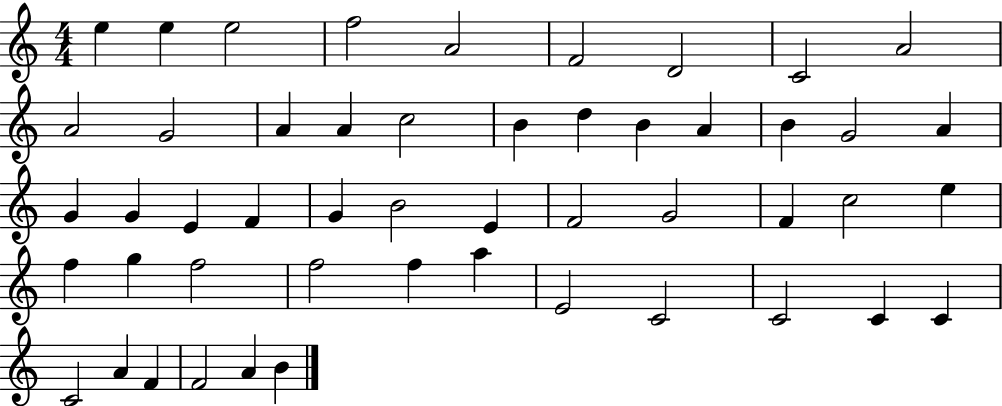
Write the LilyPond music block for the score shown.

{
  \clef treble
  \numericTimeSignature
  \time 4/4
  \key c \major
  e''4 e''4 e''2 | f''2 a'2 | f'2 d'2 | c'2 a'2 | \break a'2 g'2 | a'4 a'4 c''2 | b'4 d''4 b'4 a'4 | b'4 g'2 a'4 | \break g'4 g'4 e'4 f'4 | g'4 b'2 e'4 | f'2 g'2 | f'4 c''2 e''4 | \break f''4 g''4 f''2 | f''2 f''4 a''4 | e'2 c'2 | c'2 c'4 c'4 | \break c'2 a'4 f'4 | f'2 a'4 b'4 | \bar "|."
}